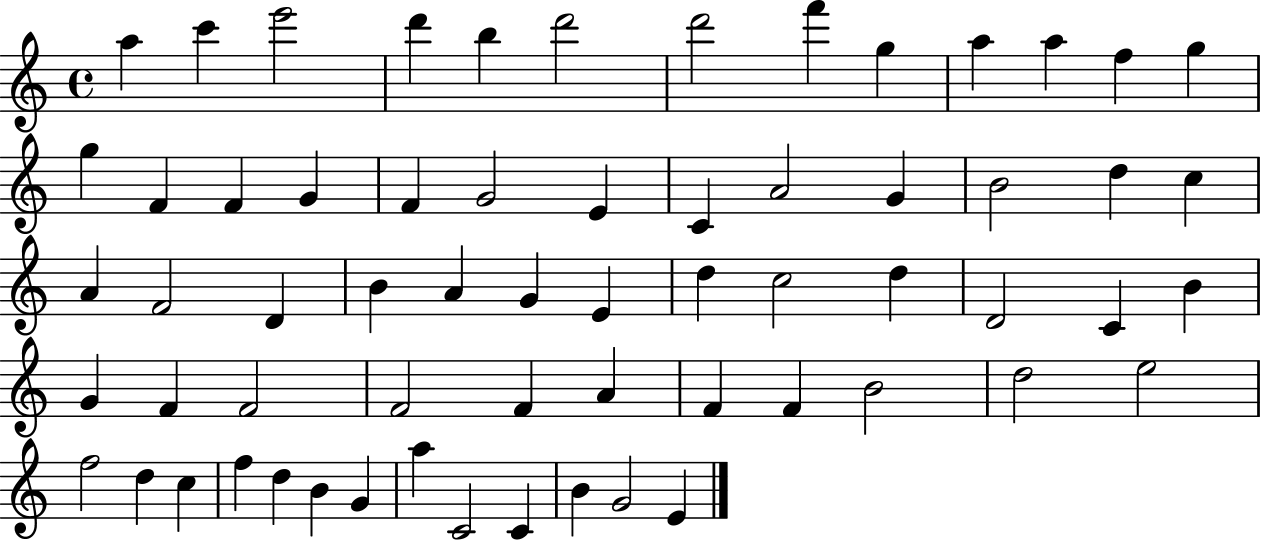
A5/q C6/q E6/h D6/q B5/q D6/h D6/h F6/q G5/q A5/q A5/q F5/q G5/q G5/q F4/q F4/q G4/q F4/q G4/h E4/q C4/q A4/h G4/q B4/h D5/q C5/q A4/q F4/h D4/q B4/q A4/q G4/q E4/q D5/q C5/h D5/q D4/h C4/q B4/q G4/q F4/q F4/h F4/h F4/q A4/q F4/q F4/q B4/h D5/h E5/h F5/h D5/q C5/q F5/q D5/q B4/q G4/q A5/q C4/h C4/q B4/q G4/h E4/q